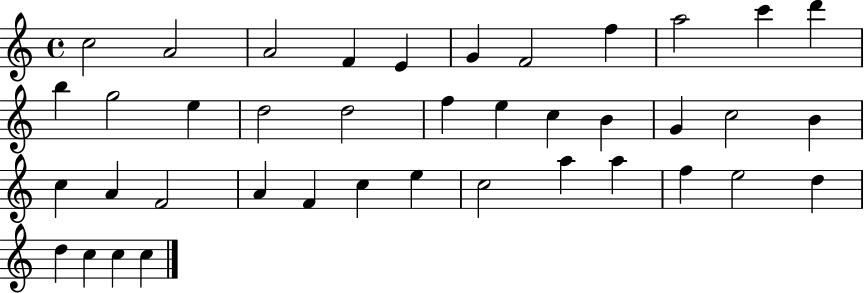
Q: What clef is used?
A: treble